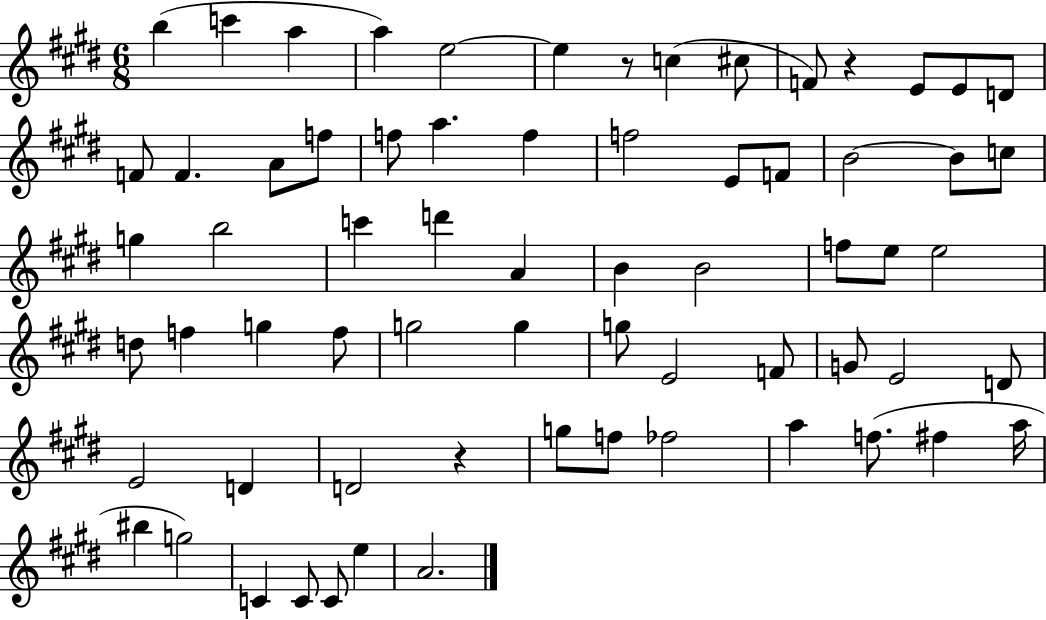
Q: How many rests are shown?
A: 3